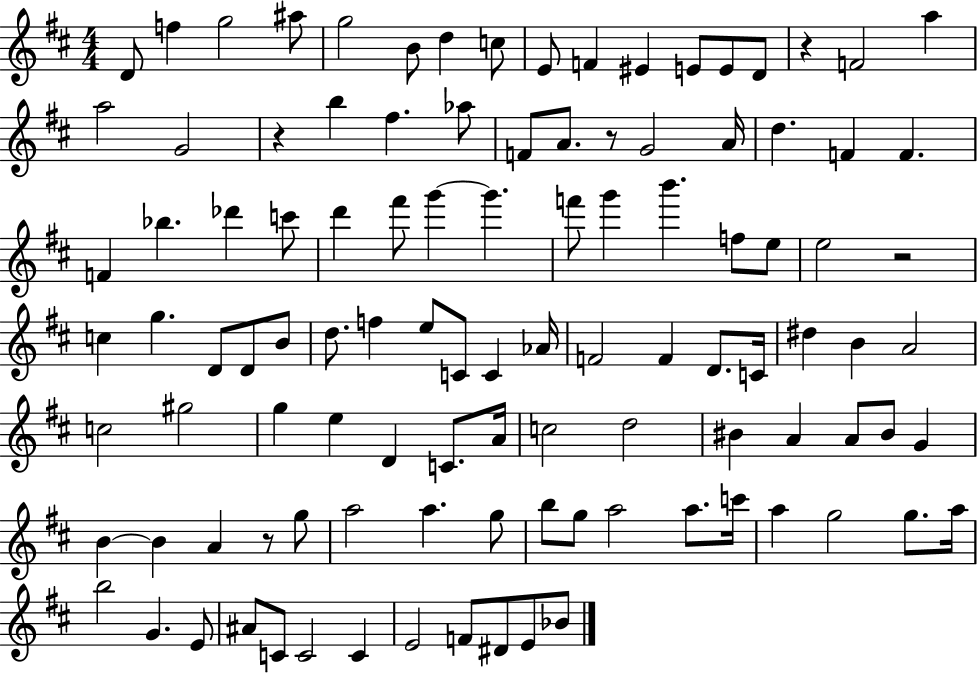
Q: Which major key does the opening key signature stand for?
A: D major